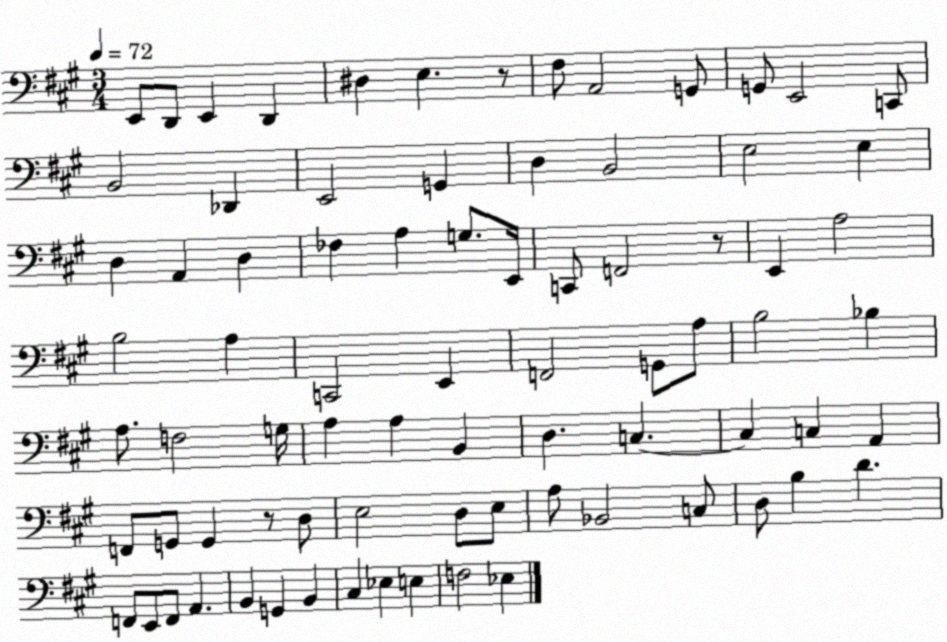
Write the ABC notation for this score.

X:1
T:
M:3/4
L:1/8
Q:1/4=72
K:A clef=bass
E,, D,, E,,2 D,,2 | ^D,2 E,3 z | F, A,,4 =G,, | =G,, E,,4 =C,, |
B,,4 _D,,2 | E,,4 =G,,2 | D,2 B,,4 | E,4 E,2 |
D,2 A,,2 D,2 | _F,2 A,2 =G,3/2 E,,/2 | =C,, =F,,4 z | E,,2 A,4 |
B,4 A,2 | =C,,4 E,,2 | =F,,4 =G,, A, | B,4 _B,2 |
A,3/2 =F,4 =G,/2 | A,2 A,2 B,,2 | D,3 =C,3- | =C,2 =C,2 A,,2 |
=F,, =G,, =G,,2 z D, | E,4 D, E, | A, _B,,4 =C, | D, B,2 D3 |
=F,, E,, =F,, A,,3 | B,,2 =G,,2 B,,2 | C,2 _E,2 =E,2 | =F,4 _E,2 |]